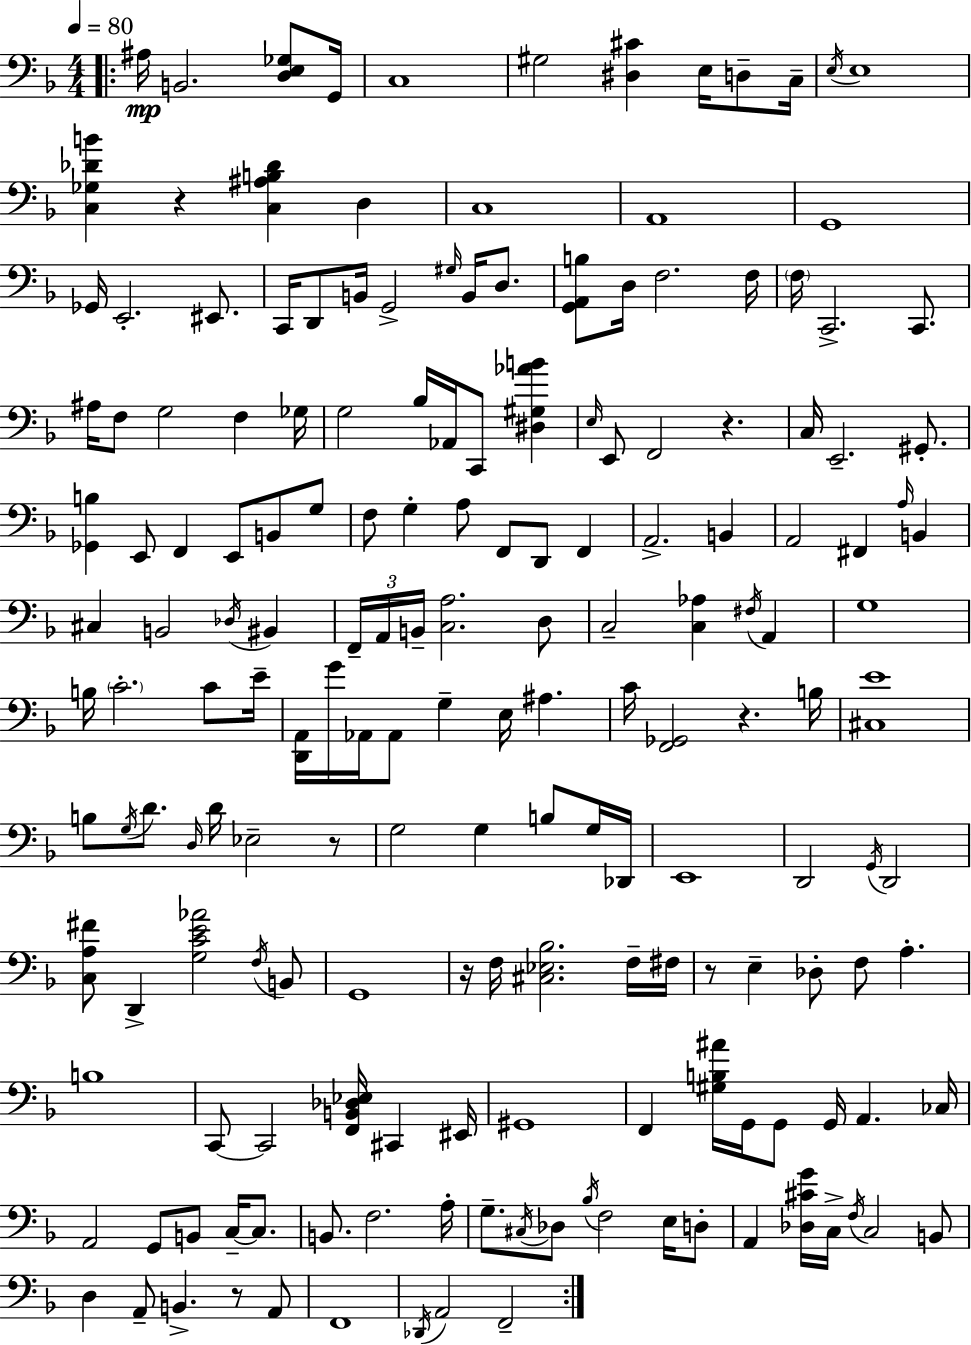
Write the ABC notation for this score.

X:1
T:
M:4/4
L:1/8
Q:1/4=80
K:F clef=bass
|: !mp!^A,/2 =B,,6 [D,E,_G,] =G,,/2 | C,8 | ^G,4 [^D,^C]2 E,/2 !tenuto!=D, !tenuto!=C,/2 | {/E,/2} E,8 |
[C,_G,_D=B]2 z2 [C,^A,=B,_D]2 =D,2 | C,8 | A,,8 | G,,8 |
_G,,/2 .E,,6 ^E,,3/2 | C,,/2 D,, =B,,/2 !accent!G,,4 {^G,/2} =B,,/2 D,3/2 | [G,,A,,=B,] D,/2 F,6 F,/2 | F,/2 !accent!C,,6 C,,3/2 |
^A,/2 F, G,4 F,2 _G,/2 | G,4 B,/2 _A,,/2 C,, [^D,^G,_A=B]2 | {E,/2} E,, F,,4 z3 | C,/2 !tenuto!E,,6 .^G,,3/2 |
[_G,,=B,]2 E,, F,,2 E,, =B,, =G, | F, .G,2 A, F,, D,, F,,2 | !accent!A,,6 =B,,2 | A,,4 ^F,,2 {A,/2} =B,,2 |
^C,2 =B,,4 {/_D,/2} ^B,,2 | (3!tenuto!F,,/2 A,,/2 !tenuto!=B,,/2 [C,A,]6 D, | !tenuto!C,4 [C,_A,]2 {/^F,/2} =A,,2 | G,8 |
=B,/2 .C6 C !tenuto!E/2 | [D,,A,,]/2 G/2 _A,,/2 _A,, !tenuto!G,2 E,/2 ^A,3 | C/2 [F,,_G,,]4 z3 =B,/2 | [^C,E]8 |
=B, {/G,/2} D3/2 {D,/2} D/2 !tenuto!_E,4 z | G,4 G,2 =B, G,/2 _D,,/2 | E,,8 | D,,4 {/G,,/2} D,,4 |
[C,A,^F] !accent!D,,2 [G,CE_A]4 {/=F,/2} =B,, | G,,8 | z/2 F,/2 [^C,_E,B,]6 !tenuto!F,/2 ^F,/2 | z !tenuto!E,2 ._D, F, .A,3 |
=B,8 | C,,- C,,4 [F,,=B,,_D,_E,]/2 ^C,,2 ^E,,/2 | ^G,,8 | F,,2 [^G,=B,^A]/2 =G,,/2 =G,, =G,,/2 =A,,3 _C,/2 |
A,,4 G,, =B,, !tenuto!C,/2- C,3/2 | =B,,3/2 F,6 .A,/2 | !tenuto!G,3/2 {/^C,/2} _D, {/B,/2} F,4 E,/2 .=D, | A,,2 [_D,^CG]/2 !accent!=C,/2 {/F,/2} =C,4 =B,, |
D,2 !tenuto!A,, !accent!=B,,3 z A,, | F,,8 | {/_D,,/2} A,,4 !tenuto!F,,4 :|